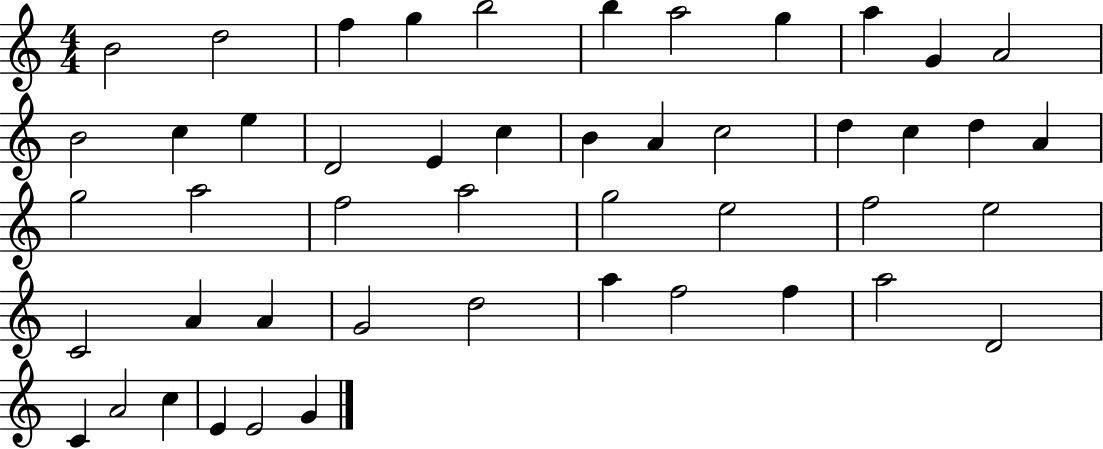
B4/h D5/h F5/q G5/q B5/h B5/q A5/h G5/q A5/q G4/q A4/h B4/h C5/q E5/q D4/h E4/q C5/q B4/q A4/q C5/h D5/q C5/q D5/q A4/q G5/h A5/h F5/h A5/h G5/h E5/h F5/h E5/h C4/h A4/q A4/q G4/h D5/h A5/q F5/h F5/q A5/h D4/h C4/q A4/h C5/q E4/q E4/h G4/q